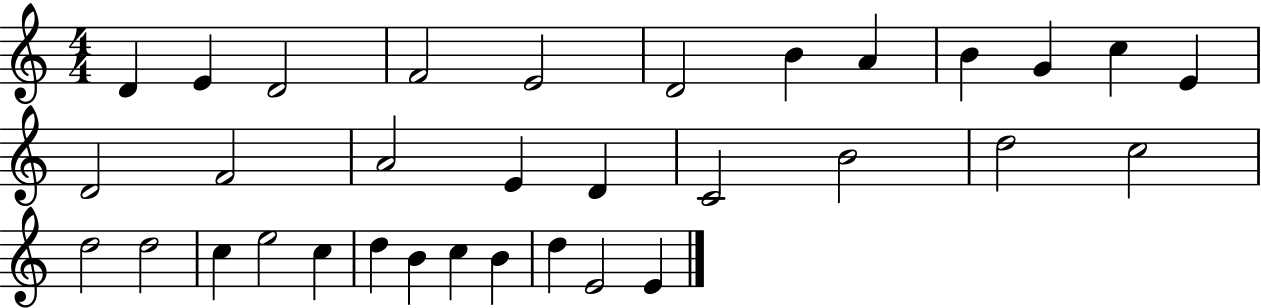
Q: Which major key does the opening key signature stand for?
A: C major